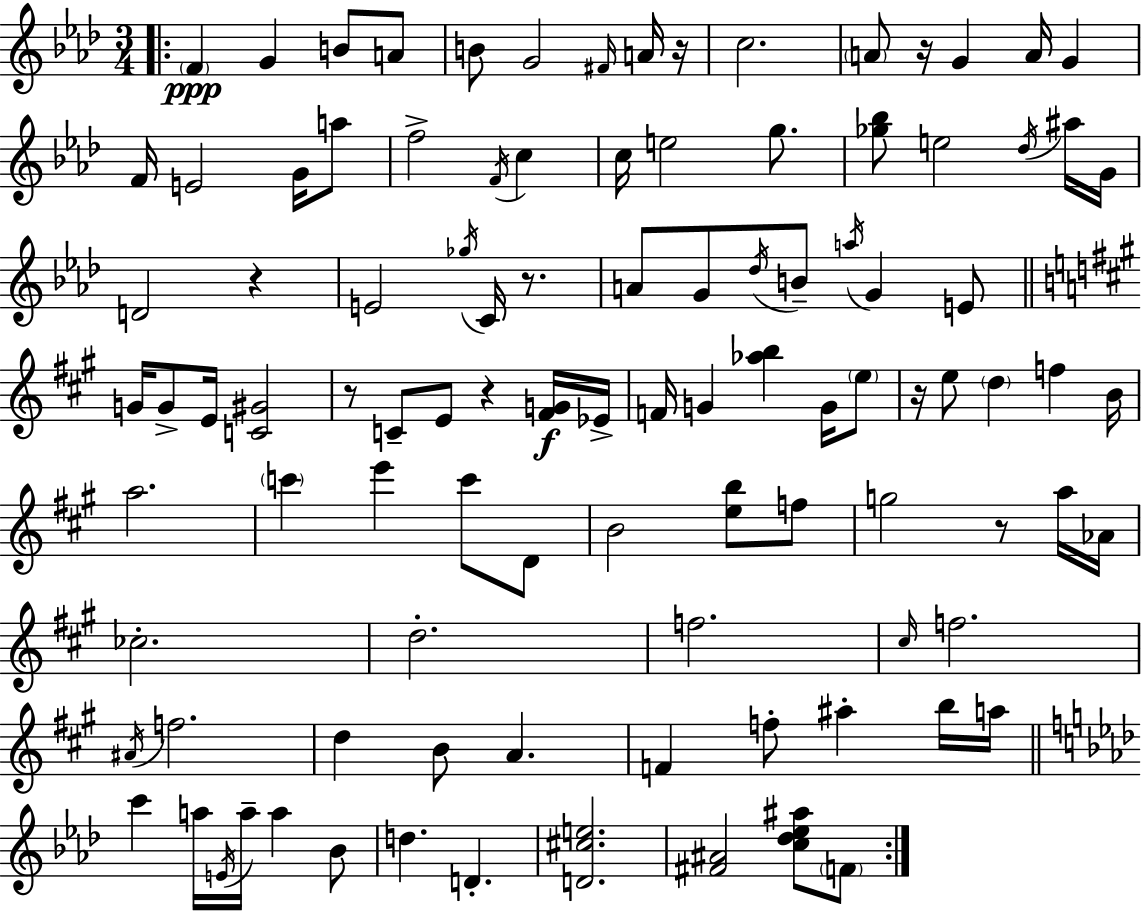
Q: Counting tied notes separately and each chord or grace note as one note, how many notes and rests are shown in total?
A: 102